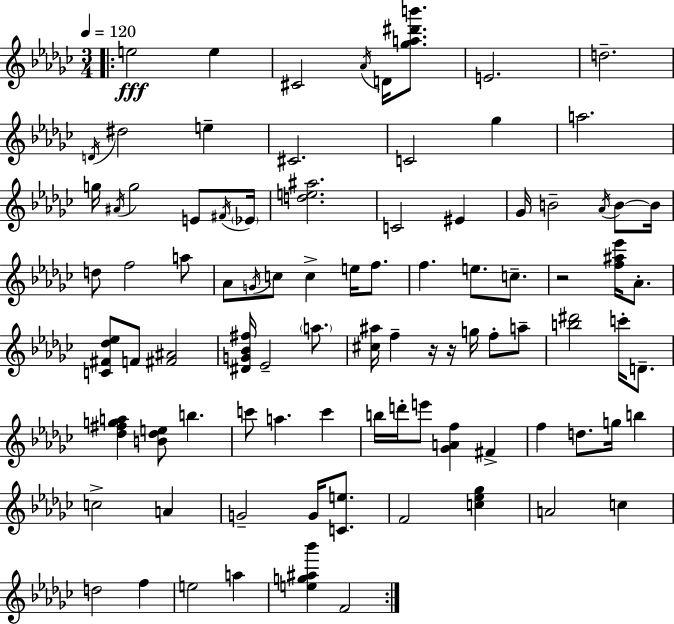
{
  \clef treble
  \numericTimeSignature
  \time 3/4
  \key ees \minor
  \tempo 4 = 120
  \repeat volta 2 { \bar ".|:" e''2\fff e''4 | cis'2 \acciaccatura { aes'16 } d'16 <ges'' a'' dis''' b'''>8. | e'2. | d''2.-- | \break \acciaccatura { d'16 } dis''2 e''4-- | cis'2. | c'2 ges''4 | a''2. | \break g''16 \acciaccatura { ais'16 } g''2 e'8 \acciaccatura { fis'16 } \parenthesize ees'16 | <d'' e'' ais''>2. | c'2 eis'4 | ges'16 b'2-- \acciaccatura { aes'16 } b'8~ b'16 | \break d''8 f''2 a''8 | aes'8 \acciaccatura { g'16 } c''8 c''4-> e''16 f''8. | f''4. e''8. c''8.-- | r2 <f'' ais'' ees'''>16 aes'8.-. | \break <c' fis' des'' ees''>8 f'8 <fis' ais'>2 | <dis' g' bes' fis''>16 ees'2-- \parenthesize a''8. | <cis'' ais''>16 f''4-- r16 r16 g''16 f''8-. a''8-- | <b'' dis'''>2 c'''16-. d'8.-- | \break <des'' fis'' g'' a''>4 <b' des'' e''>8 b''4. | c'''8 a''4. c'''4 | b''16 d'''16-. e'''8 <ges' a' f''>4 fis'4-> | f''4 d''8. g''16 b''4 | \break c''2-> a'4 | g'2-- g'16 <c' e''>8. | f'2 <c'' ees'' ges''>4 | a'2 c''4 | \break d''2 f''4 | e''2 a''4 | <e'' g'' ais'' bes'''>4 f'2 | }
}